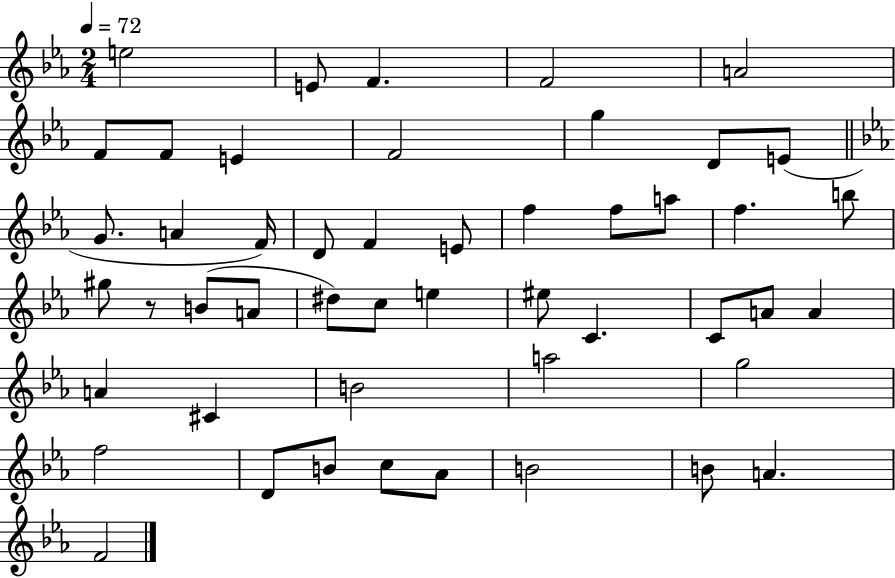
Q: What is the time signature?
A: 2/4